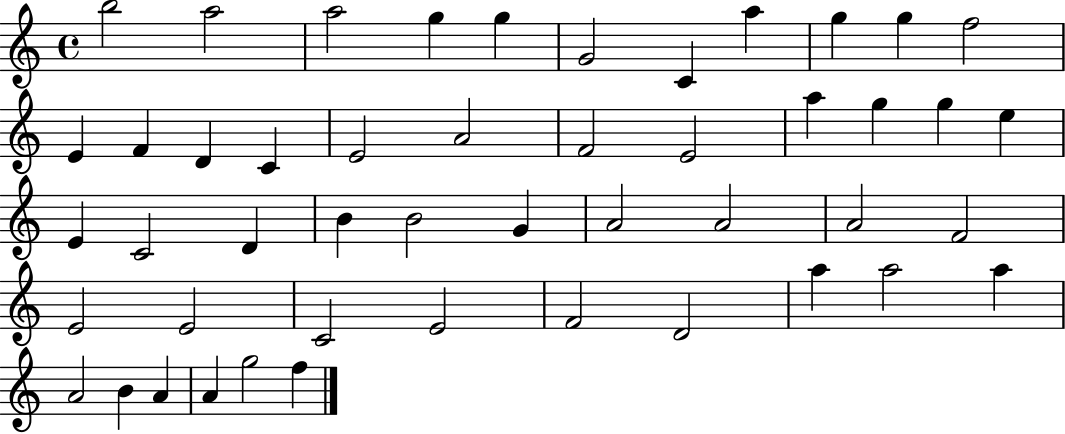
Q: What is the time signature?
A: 4/4